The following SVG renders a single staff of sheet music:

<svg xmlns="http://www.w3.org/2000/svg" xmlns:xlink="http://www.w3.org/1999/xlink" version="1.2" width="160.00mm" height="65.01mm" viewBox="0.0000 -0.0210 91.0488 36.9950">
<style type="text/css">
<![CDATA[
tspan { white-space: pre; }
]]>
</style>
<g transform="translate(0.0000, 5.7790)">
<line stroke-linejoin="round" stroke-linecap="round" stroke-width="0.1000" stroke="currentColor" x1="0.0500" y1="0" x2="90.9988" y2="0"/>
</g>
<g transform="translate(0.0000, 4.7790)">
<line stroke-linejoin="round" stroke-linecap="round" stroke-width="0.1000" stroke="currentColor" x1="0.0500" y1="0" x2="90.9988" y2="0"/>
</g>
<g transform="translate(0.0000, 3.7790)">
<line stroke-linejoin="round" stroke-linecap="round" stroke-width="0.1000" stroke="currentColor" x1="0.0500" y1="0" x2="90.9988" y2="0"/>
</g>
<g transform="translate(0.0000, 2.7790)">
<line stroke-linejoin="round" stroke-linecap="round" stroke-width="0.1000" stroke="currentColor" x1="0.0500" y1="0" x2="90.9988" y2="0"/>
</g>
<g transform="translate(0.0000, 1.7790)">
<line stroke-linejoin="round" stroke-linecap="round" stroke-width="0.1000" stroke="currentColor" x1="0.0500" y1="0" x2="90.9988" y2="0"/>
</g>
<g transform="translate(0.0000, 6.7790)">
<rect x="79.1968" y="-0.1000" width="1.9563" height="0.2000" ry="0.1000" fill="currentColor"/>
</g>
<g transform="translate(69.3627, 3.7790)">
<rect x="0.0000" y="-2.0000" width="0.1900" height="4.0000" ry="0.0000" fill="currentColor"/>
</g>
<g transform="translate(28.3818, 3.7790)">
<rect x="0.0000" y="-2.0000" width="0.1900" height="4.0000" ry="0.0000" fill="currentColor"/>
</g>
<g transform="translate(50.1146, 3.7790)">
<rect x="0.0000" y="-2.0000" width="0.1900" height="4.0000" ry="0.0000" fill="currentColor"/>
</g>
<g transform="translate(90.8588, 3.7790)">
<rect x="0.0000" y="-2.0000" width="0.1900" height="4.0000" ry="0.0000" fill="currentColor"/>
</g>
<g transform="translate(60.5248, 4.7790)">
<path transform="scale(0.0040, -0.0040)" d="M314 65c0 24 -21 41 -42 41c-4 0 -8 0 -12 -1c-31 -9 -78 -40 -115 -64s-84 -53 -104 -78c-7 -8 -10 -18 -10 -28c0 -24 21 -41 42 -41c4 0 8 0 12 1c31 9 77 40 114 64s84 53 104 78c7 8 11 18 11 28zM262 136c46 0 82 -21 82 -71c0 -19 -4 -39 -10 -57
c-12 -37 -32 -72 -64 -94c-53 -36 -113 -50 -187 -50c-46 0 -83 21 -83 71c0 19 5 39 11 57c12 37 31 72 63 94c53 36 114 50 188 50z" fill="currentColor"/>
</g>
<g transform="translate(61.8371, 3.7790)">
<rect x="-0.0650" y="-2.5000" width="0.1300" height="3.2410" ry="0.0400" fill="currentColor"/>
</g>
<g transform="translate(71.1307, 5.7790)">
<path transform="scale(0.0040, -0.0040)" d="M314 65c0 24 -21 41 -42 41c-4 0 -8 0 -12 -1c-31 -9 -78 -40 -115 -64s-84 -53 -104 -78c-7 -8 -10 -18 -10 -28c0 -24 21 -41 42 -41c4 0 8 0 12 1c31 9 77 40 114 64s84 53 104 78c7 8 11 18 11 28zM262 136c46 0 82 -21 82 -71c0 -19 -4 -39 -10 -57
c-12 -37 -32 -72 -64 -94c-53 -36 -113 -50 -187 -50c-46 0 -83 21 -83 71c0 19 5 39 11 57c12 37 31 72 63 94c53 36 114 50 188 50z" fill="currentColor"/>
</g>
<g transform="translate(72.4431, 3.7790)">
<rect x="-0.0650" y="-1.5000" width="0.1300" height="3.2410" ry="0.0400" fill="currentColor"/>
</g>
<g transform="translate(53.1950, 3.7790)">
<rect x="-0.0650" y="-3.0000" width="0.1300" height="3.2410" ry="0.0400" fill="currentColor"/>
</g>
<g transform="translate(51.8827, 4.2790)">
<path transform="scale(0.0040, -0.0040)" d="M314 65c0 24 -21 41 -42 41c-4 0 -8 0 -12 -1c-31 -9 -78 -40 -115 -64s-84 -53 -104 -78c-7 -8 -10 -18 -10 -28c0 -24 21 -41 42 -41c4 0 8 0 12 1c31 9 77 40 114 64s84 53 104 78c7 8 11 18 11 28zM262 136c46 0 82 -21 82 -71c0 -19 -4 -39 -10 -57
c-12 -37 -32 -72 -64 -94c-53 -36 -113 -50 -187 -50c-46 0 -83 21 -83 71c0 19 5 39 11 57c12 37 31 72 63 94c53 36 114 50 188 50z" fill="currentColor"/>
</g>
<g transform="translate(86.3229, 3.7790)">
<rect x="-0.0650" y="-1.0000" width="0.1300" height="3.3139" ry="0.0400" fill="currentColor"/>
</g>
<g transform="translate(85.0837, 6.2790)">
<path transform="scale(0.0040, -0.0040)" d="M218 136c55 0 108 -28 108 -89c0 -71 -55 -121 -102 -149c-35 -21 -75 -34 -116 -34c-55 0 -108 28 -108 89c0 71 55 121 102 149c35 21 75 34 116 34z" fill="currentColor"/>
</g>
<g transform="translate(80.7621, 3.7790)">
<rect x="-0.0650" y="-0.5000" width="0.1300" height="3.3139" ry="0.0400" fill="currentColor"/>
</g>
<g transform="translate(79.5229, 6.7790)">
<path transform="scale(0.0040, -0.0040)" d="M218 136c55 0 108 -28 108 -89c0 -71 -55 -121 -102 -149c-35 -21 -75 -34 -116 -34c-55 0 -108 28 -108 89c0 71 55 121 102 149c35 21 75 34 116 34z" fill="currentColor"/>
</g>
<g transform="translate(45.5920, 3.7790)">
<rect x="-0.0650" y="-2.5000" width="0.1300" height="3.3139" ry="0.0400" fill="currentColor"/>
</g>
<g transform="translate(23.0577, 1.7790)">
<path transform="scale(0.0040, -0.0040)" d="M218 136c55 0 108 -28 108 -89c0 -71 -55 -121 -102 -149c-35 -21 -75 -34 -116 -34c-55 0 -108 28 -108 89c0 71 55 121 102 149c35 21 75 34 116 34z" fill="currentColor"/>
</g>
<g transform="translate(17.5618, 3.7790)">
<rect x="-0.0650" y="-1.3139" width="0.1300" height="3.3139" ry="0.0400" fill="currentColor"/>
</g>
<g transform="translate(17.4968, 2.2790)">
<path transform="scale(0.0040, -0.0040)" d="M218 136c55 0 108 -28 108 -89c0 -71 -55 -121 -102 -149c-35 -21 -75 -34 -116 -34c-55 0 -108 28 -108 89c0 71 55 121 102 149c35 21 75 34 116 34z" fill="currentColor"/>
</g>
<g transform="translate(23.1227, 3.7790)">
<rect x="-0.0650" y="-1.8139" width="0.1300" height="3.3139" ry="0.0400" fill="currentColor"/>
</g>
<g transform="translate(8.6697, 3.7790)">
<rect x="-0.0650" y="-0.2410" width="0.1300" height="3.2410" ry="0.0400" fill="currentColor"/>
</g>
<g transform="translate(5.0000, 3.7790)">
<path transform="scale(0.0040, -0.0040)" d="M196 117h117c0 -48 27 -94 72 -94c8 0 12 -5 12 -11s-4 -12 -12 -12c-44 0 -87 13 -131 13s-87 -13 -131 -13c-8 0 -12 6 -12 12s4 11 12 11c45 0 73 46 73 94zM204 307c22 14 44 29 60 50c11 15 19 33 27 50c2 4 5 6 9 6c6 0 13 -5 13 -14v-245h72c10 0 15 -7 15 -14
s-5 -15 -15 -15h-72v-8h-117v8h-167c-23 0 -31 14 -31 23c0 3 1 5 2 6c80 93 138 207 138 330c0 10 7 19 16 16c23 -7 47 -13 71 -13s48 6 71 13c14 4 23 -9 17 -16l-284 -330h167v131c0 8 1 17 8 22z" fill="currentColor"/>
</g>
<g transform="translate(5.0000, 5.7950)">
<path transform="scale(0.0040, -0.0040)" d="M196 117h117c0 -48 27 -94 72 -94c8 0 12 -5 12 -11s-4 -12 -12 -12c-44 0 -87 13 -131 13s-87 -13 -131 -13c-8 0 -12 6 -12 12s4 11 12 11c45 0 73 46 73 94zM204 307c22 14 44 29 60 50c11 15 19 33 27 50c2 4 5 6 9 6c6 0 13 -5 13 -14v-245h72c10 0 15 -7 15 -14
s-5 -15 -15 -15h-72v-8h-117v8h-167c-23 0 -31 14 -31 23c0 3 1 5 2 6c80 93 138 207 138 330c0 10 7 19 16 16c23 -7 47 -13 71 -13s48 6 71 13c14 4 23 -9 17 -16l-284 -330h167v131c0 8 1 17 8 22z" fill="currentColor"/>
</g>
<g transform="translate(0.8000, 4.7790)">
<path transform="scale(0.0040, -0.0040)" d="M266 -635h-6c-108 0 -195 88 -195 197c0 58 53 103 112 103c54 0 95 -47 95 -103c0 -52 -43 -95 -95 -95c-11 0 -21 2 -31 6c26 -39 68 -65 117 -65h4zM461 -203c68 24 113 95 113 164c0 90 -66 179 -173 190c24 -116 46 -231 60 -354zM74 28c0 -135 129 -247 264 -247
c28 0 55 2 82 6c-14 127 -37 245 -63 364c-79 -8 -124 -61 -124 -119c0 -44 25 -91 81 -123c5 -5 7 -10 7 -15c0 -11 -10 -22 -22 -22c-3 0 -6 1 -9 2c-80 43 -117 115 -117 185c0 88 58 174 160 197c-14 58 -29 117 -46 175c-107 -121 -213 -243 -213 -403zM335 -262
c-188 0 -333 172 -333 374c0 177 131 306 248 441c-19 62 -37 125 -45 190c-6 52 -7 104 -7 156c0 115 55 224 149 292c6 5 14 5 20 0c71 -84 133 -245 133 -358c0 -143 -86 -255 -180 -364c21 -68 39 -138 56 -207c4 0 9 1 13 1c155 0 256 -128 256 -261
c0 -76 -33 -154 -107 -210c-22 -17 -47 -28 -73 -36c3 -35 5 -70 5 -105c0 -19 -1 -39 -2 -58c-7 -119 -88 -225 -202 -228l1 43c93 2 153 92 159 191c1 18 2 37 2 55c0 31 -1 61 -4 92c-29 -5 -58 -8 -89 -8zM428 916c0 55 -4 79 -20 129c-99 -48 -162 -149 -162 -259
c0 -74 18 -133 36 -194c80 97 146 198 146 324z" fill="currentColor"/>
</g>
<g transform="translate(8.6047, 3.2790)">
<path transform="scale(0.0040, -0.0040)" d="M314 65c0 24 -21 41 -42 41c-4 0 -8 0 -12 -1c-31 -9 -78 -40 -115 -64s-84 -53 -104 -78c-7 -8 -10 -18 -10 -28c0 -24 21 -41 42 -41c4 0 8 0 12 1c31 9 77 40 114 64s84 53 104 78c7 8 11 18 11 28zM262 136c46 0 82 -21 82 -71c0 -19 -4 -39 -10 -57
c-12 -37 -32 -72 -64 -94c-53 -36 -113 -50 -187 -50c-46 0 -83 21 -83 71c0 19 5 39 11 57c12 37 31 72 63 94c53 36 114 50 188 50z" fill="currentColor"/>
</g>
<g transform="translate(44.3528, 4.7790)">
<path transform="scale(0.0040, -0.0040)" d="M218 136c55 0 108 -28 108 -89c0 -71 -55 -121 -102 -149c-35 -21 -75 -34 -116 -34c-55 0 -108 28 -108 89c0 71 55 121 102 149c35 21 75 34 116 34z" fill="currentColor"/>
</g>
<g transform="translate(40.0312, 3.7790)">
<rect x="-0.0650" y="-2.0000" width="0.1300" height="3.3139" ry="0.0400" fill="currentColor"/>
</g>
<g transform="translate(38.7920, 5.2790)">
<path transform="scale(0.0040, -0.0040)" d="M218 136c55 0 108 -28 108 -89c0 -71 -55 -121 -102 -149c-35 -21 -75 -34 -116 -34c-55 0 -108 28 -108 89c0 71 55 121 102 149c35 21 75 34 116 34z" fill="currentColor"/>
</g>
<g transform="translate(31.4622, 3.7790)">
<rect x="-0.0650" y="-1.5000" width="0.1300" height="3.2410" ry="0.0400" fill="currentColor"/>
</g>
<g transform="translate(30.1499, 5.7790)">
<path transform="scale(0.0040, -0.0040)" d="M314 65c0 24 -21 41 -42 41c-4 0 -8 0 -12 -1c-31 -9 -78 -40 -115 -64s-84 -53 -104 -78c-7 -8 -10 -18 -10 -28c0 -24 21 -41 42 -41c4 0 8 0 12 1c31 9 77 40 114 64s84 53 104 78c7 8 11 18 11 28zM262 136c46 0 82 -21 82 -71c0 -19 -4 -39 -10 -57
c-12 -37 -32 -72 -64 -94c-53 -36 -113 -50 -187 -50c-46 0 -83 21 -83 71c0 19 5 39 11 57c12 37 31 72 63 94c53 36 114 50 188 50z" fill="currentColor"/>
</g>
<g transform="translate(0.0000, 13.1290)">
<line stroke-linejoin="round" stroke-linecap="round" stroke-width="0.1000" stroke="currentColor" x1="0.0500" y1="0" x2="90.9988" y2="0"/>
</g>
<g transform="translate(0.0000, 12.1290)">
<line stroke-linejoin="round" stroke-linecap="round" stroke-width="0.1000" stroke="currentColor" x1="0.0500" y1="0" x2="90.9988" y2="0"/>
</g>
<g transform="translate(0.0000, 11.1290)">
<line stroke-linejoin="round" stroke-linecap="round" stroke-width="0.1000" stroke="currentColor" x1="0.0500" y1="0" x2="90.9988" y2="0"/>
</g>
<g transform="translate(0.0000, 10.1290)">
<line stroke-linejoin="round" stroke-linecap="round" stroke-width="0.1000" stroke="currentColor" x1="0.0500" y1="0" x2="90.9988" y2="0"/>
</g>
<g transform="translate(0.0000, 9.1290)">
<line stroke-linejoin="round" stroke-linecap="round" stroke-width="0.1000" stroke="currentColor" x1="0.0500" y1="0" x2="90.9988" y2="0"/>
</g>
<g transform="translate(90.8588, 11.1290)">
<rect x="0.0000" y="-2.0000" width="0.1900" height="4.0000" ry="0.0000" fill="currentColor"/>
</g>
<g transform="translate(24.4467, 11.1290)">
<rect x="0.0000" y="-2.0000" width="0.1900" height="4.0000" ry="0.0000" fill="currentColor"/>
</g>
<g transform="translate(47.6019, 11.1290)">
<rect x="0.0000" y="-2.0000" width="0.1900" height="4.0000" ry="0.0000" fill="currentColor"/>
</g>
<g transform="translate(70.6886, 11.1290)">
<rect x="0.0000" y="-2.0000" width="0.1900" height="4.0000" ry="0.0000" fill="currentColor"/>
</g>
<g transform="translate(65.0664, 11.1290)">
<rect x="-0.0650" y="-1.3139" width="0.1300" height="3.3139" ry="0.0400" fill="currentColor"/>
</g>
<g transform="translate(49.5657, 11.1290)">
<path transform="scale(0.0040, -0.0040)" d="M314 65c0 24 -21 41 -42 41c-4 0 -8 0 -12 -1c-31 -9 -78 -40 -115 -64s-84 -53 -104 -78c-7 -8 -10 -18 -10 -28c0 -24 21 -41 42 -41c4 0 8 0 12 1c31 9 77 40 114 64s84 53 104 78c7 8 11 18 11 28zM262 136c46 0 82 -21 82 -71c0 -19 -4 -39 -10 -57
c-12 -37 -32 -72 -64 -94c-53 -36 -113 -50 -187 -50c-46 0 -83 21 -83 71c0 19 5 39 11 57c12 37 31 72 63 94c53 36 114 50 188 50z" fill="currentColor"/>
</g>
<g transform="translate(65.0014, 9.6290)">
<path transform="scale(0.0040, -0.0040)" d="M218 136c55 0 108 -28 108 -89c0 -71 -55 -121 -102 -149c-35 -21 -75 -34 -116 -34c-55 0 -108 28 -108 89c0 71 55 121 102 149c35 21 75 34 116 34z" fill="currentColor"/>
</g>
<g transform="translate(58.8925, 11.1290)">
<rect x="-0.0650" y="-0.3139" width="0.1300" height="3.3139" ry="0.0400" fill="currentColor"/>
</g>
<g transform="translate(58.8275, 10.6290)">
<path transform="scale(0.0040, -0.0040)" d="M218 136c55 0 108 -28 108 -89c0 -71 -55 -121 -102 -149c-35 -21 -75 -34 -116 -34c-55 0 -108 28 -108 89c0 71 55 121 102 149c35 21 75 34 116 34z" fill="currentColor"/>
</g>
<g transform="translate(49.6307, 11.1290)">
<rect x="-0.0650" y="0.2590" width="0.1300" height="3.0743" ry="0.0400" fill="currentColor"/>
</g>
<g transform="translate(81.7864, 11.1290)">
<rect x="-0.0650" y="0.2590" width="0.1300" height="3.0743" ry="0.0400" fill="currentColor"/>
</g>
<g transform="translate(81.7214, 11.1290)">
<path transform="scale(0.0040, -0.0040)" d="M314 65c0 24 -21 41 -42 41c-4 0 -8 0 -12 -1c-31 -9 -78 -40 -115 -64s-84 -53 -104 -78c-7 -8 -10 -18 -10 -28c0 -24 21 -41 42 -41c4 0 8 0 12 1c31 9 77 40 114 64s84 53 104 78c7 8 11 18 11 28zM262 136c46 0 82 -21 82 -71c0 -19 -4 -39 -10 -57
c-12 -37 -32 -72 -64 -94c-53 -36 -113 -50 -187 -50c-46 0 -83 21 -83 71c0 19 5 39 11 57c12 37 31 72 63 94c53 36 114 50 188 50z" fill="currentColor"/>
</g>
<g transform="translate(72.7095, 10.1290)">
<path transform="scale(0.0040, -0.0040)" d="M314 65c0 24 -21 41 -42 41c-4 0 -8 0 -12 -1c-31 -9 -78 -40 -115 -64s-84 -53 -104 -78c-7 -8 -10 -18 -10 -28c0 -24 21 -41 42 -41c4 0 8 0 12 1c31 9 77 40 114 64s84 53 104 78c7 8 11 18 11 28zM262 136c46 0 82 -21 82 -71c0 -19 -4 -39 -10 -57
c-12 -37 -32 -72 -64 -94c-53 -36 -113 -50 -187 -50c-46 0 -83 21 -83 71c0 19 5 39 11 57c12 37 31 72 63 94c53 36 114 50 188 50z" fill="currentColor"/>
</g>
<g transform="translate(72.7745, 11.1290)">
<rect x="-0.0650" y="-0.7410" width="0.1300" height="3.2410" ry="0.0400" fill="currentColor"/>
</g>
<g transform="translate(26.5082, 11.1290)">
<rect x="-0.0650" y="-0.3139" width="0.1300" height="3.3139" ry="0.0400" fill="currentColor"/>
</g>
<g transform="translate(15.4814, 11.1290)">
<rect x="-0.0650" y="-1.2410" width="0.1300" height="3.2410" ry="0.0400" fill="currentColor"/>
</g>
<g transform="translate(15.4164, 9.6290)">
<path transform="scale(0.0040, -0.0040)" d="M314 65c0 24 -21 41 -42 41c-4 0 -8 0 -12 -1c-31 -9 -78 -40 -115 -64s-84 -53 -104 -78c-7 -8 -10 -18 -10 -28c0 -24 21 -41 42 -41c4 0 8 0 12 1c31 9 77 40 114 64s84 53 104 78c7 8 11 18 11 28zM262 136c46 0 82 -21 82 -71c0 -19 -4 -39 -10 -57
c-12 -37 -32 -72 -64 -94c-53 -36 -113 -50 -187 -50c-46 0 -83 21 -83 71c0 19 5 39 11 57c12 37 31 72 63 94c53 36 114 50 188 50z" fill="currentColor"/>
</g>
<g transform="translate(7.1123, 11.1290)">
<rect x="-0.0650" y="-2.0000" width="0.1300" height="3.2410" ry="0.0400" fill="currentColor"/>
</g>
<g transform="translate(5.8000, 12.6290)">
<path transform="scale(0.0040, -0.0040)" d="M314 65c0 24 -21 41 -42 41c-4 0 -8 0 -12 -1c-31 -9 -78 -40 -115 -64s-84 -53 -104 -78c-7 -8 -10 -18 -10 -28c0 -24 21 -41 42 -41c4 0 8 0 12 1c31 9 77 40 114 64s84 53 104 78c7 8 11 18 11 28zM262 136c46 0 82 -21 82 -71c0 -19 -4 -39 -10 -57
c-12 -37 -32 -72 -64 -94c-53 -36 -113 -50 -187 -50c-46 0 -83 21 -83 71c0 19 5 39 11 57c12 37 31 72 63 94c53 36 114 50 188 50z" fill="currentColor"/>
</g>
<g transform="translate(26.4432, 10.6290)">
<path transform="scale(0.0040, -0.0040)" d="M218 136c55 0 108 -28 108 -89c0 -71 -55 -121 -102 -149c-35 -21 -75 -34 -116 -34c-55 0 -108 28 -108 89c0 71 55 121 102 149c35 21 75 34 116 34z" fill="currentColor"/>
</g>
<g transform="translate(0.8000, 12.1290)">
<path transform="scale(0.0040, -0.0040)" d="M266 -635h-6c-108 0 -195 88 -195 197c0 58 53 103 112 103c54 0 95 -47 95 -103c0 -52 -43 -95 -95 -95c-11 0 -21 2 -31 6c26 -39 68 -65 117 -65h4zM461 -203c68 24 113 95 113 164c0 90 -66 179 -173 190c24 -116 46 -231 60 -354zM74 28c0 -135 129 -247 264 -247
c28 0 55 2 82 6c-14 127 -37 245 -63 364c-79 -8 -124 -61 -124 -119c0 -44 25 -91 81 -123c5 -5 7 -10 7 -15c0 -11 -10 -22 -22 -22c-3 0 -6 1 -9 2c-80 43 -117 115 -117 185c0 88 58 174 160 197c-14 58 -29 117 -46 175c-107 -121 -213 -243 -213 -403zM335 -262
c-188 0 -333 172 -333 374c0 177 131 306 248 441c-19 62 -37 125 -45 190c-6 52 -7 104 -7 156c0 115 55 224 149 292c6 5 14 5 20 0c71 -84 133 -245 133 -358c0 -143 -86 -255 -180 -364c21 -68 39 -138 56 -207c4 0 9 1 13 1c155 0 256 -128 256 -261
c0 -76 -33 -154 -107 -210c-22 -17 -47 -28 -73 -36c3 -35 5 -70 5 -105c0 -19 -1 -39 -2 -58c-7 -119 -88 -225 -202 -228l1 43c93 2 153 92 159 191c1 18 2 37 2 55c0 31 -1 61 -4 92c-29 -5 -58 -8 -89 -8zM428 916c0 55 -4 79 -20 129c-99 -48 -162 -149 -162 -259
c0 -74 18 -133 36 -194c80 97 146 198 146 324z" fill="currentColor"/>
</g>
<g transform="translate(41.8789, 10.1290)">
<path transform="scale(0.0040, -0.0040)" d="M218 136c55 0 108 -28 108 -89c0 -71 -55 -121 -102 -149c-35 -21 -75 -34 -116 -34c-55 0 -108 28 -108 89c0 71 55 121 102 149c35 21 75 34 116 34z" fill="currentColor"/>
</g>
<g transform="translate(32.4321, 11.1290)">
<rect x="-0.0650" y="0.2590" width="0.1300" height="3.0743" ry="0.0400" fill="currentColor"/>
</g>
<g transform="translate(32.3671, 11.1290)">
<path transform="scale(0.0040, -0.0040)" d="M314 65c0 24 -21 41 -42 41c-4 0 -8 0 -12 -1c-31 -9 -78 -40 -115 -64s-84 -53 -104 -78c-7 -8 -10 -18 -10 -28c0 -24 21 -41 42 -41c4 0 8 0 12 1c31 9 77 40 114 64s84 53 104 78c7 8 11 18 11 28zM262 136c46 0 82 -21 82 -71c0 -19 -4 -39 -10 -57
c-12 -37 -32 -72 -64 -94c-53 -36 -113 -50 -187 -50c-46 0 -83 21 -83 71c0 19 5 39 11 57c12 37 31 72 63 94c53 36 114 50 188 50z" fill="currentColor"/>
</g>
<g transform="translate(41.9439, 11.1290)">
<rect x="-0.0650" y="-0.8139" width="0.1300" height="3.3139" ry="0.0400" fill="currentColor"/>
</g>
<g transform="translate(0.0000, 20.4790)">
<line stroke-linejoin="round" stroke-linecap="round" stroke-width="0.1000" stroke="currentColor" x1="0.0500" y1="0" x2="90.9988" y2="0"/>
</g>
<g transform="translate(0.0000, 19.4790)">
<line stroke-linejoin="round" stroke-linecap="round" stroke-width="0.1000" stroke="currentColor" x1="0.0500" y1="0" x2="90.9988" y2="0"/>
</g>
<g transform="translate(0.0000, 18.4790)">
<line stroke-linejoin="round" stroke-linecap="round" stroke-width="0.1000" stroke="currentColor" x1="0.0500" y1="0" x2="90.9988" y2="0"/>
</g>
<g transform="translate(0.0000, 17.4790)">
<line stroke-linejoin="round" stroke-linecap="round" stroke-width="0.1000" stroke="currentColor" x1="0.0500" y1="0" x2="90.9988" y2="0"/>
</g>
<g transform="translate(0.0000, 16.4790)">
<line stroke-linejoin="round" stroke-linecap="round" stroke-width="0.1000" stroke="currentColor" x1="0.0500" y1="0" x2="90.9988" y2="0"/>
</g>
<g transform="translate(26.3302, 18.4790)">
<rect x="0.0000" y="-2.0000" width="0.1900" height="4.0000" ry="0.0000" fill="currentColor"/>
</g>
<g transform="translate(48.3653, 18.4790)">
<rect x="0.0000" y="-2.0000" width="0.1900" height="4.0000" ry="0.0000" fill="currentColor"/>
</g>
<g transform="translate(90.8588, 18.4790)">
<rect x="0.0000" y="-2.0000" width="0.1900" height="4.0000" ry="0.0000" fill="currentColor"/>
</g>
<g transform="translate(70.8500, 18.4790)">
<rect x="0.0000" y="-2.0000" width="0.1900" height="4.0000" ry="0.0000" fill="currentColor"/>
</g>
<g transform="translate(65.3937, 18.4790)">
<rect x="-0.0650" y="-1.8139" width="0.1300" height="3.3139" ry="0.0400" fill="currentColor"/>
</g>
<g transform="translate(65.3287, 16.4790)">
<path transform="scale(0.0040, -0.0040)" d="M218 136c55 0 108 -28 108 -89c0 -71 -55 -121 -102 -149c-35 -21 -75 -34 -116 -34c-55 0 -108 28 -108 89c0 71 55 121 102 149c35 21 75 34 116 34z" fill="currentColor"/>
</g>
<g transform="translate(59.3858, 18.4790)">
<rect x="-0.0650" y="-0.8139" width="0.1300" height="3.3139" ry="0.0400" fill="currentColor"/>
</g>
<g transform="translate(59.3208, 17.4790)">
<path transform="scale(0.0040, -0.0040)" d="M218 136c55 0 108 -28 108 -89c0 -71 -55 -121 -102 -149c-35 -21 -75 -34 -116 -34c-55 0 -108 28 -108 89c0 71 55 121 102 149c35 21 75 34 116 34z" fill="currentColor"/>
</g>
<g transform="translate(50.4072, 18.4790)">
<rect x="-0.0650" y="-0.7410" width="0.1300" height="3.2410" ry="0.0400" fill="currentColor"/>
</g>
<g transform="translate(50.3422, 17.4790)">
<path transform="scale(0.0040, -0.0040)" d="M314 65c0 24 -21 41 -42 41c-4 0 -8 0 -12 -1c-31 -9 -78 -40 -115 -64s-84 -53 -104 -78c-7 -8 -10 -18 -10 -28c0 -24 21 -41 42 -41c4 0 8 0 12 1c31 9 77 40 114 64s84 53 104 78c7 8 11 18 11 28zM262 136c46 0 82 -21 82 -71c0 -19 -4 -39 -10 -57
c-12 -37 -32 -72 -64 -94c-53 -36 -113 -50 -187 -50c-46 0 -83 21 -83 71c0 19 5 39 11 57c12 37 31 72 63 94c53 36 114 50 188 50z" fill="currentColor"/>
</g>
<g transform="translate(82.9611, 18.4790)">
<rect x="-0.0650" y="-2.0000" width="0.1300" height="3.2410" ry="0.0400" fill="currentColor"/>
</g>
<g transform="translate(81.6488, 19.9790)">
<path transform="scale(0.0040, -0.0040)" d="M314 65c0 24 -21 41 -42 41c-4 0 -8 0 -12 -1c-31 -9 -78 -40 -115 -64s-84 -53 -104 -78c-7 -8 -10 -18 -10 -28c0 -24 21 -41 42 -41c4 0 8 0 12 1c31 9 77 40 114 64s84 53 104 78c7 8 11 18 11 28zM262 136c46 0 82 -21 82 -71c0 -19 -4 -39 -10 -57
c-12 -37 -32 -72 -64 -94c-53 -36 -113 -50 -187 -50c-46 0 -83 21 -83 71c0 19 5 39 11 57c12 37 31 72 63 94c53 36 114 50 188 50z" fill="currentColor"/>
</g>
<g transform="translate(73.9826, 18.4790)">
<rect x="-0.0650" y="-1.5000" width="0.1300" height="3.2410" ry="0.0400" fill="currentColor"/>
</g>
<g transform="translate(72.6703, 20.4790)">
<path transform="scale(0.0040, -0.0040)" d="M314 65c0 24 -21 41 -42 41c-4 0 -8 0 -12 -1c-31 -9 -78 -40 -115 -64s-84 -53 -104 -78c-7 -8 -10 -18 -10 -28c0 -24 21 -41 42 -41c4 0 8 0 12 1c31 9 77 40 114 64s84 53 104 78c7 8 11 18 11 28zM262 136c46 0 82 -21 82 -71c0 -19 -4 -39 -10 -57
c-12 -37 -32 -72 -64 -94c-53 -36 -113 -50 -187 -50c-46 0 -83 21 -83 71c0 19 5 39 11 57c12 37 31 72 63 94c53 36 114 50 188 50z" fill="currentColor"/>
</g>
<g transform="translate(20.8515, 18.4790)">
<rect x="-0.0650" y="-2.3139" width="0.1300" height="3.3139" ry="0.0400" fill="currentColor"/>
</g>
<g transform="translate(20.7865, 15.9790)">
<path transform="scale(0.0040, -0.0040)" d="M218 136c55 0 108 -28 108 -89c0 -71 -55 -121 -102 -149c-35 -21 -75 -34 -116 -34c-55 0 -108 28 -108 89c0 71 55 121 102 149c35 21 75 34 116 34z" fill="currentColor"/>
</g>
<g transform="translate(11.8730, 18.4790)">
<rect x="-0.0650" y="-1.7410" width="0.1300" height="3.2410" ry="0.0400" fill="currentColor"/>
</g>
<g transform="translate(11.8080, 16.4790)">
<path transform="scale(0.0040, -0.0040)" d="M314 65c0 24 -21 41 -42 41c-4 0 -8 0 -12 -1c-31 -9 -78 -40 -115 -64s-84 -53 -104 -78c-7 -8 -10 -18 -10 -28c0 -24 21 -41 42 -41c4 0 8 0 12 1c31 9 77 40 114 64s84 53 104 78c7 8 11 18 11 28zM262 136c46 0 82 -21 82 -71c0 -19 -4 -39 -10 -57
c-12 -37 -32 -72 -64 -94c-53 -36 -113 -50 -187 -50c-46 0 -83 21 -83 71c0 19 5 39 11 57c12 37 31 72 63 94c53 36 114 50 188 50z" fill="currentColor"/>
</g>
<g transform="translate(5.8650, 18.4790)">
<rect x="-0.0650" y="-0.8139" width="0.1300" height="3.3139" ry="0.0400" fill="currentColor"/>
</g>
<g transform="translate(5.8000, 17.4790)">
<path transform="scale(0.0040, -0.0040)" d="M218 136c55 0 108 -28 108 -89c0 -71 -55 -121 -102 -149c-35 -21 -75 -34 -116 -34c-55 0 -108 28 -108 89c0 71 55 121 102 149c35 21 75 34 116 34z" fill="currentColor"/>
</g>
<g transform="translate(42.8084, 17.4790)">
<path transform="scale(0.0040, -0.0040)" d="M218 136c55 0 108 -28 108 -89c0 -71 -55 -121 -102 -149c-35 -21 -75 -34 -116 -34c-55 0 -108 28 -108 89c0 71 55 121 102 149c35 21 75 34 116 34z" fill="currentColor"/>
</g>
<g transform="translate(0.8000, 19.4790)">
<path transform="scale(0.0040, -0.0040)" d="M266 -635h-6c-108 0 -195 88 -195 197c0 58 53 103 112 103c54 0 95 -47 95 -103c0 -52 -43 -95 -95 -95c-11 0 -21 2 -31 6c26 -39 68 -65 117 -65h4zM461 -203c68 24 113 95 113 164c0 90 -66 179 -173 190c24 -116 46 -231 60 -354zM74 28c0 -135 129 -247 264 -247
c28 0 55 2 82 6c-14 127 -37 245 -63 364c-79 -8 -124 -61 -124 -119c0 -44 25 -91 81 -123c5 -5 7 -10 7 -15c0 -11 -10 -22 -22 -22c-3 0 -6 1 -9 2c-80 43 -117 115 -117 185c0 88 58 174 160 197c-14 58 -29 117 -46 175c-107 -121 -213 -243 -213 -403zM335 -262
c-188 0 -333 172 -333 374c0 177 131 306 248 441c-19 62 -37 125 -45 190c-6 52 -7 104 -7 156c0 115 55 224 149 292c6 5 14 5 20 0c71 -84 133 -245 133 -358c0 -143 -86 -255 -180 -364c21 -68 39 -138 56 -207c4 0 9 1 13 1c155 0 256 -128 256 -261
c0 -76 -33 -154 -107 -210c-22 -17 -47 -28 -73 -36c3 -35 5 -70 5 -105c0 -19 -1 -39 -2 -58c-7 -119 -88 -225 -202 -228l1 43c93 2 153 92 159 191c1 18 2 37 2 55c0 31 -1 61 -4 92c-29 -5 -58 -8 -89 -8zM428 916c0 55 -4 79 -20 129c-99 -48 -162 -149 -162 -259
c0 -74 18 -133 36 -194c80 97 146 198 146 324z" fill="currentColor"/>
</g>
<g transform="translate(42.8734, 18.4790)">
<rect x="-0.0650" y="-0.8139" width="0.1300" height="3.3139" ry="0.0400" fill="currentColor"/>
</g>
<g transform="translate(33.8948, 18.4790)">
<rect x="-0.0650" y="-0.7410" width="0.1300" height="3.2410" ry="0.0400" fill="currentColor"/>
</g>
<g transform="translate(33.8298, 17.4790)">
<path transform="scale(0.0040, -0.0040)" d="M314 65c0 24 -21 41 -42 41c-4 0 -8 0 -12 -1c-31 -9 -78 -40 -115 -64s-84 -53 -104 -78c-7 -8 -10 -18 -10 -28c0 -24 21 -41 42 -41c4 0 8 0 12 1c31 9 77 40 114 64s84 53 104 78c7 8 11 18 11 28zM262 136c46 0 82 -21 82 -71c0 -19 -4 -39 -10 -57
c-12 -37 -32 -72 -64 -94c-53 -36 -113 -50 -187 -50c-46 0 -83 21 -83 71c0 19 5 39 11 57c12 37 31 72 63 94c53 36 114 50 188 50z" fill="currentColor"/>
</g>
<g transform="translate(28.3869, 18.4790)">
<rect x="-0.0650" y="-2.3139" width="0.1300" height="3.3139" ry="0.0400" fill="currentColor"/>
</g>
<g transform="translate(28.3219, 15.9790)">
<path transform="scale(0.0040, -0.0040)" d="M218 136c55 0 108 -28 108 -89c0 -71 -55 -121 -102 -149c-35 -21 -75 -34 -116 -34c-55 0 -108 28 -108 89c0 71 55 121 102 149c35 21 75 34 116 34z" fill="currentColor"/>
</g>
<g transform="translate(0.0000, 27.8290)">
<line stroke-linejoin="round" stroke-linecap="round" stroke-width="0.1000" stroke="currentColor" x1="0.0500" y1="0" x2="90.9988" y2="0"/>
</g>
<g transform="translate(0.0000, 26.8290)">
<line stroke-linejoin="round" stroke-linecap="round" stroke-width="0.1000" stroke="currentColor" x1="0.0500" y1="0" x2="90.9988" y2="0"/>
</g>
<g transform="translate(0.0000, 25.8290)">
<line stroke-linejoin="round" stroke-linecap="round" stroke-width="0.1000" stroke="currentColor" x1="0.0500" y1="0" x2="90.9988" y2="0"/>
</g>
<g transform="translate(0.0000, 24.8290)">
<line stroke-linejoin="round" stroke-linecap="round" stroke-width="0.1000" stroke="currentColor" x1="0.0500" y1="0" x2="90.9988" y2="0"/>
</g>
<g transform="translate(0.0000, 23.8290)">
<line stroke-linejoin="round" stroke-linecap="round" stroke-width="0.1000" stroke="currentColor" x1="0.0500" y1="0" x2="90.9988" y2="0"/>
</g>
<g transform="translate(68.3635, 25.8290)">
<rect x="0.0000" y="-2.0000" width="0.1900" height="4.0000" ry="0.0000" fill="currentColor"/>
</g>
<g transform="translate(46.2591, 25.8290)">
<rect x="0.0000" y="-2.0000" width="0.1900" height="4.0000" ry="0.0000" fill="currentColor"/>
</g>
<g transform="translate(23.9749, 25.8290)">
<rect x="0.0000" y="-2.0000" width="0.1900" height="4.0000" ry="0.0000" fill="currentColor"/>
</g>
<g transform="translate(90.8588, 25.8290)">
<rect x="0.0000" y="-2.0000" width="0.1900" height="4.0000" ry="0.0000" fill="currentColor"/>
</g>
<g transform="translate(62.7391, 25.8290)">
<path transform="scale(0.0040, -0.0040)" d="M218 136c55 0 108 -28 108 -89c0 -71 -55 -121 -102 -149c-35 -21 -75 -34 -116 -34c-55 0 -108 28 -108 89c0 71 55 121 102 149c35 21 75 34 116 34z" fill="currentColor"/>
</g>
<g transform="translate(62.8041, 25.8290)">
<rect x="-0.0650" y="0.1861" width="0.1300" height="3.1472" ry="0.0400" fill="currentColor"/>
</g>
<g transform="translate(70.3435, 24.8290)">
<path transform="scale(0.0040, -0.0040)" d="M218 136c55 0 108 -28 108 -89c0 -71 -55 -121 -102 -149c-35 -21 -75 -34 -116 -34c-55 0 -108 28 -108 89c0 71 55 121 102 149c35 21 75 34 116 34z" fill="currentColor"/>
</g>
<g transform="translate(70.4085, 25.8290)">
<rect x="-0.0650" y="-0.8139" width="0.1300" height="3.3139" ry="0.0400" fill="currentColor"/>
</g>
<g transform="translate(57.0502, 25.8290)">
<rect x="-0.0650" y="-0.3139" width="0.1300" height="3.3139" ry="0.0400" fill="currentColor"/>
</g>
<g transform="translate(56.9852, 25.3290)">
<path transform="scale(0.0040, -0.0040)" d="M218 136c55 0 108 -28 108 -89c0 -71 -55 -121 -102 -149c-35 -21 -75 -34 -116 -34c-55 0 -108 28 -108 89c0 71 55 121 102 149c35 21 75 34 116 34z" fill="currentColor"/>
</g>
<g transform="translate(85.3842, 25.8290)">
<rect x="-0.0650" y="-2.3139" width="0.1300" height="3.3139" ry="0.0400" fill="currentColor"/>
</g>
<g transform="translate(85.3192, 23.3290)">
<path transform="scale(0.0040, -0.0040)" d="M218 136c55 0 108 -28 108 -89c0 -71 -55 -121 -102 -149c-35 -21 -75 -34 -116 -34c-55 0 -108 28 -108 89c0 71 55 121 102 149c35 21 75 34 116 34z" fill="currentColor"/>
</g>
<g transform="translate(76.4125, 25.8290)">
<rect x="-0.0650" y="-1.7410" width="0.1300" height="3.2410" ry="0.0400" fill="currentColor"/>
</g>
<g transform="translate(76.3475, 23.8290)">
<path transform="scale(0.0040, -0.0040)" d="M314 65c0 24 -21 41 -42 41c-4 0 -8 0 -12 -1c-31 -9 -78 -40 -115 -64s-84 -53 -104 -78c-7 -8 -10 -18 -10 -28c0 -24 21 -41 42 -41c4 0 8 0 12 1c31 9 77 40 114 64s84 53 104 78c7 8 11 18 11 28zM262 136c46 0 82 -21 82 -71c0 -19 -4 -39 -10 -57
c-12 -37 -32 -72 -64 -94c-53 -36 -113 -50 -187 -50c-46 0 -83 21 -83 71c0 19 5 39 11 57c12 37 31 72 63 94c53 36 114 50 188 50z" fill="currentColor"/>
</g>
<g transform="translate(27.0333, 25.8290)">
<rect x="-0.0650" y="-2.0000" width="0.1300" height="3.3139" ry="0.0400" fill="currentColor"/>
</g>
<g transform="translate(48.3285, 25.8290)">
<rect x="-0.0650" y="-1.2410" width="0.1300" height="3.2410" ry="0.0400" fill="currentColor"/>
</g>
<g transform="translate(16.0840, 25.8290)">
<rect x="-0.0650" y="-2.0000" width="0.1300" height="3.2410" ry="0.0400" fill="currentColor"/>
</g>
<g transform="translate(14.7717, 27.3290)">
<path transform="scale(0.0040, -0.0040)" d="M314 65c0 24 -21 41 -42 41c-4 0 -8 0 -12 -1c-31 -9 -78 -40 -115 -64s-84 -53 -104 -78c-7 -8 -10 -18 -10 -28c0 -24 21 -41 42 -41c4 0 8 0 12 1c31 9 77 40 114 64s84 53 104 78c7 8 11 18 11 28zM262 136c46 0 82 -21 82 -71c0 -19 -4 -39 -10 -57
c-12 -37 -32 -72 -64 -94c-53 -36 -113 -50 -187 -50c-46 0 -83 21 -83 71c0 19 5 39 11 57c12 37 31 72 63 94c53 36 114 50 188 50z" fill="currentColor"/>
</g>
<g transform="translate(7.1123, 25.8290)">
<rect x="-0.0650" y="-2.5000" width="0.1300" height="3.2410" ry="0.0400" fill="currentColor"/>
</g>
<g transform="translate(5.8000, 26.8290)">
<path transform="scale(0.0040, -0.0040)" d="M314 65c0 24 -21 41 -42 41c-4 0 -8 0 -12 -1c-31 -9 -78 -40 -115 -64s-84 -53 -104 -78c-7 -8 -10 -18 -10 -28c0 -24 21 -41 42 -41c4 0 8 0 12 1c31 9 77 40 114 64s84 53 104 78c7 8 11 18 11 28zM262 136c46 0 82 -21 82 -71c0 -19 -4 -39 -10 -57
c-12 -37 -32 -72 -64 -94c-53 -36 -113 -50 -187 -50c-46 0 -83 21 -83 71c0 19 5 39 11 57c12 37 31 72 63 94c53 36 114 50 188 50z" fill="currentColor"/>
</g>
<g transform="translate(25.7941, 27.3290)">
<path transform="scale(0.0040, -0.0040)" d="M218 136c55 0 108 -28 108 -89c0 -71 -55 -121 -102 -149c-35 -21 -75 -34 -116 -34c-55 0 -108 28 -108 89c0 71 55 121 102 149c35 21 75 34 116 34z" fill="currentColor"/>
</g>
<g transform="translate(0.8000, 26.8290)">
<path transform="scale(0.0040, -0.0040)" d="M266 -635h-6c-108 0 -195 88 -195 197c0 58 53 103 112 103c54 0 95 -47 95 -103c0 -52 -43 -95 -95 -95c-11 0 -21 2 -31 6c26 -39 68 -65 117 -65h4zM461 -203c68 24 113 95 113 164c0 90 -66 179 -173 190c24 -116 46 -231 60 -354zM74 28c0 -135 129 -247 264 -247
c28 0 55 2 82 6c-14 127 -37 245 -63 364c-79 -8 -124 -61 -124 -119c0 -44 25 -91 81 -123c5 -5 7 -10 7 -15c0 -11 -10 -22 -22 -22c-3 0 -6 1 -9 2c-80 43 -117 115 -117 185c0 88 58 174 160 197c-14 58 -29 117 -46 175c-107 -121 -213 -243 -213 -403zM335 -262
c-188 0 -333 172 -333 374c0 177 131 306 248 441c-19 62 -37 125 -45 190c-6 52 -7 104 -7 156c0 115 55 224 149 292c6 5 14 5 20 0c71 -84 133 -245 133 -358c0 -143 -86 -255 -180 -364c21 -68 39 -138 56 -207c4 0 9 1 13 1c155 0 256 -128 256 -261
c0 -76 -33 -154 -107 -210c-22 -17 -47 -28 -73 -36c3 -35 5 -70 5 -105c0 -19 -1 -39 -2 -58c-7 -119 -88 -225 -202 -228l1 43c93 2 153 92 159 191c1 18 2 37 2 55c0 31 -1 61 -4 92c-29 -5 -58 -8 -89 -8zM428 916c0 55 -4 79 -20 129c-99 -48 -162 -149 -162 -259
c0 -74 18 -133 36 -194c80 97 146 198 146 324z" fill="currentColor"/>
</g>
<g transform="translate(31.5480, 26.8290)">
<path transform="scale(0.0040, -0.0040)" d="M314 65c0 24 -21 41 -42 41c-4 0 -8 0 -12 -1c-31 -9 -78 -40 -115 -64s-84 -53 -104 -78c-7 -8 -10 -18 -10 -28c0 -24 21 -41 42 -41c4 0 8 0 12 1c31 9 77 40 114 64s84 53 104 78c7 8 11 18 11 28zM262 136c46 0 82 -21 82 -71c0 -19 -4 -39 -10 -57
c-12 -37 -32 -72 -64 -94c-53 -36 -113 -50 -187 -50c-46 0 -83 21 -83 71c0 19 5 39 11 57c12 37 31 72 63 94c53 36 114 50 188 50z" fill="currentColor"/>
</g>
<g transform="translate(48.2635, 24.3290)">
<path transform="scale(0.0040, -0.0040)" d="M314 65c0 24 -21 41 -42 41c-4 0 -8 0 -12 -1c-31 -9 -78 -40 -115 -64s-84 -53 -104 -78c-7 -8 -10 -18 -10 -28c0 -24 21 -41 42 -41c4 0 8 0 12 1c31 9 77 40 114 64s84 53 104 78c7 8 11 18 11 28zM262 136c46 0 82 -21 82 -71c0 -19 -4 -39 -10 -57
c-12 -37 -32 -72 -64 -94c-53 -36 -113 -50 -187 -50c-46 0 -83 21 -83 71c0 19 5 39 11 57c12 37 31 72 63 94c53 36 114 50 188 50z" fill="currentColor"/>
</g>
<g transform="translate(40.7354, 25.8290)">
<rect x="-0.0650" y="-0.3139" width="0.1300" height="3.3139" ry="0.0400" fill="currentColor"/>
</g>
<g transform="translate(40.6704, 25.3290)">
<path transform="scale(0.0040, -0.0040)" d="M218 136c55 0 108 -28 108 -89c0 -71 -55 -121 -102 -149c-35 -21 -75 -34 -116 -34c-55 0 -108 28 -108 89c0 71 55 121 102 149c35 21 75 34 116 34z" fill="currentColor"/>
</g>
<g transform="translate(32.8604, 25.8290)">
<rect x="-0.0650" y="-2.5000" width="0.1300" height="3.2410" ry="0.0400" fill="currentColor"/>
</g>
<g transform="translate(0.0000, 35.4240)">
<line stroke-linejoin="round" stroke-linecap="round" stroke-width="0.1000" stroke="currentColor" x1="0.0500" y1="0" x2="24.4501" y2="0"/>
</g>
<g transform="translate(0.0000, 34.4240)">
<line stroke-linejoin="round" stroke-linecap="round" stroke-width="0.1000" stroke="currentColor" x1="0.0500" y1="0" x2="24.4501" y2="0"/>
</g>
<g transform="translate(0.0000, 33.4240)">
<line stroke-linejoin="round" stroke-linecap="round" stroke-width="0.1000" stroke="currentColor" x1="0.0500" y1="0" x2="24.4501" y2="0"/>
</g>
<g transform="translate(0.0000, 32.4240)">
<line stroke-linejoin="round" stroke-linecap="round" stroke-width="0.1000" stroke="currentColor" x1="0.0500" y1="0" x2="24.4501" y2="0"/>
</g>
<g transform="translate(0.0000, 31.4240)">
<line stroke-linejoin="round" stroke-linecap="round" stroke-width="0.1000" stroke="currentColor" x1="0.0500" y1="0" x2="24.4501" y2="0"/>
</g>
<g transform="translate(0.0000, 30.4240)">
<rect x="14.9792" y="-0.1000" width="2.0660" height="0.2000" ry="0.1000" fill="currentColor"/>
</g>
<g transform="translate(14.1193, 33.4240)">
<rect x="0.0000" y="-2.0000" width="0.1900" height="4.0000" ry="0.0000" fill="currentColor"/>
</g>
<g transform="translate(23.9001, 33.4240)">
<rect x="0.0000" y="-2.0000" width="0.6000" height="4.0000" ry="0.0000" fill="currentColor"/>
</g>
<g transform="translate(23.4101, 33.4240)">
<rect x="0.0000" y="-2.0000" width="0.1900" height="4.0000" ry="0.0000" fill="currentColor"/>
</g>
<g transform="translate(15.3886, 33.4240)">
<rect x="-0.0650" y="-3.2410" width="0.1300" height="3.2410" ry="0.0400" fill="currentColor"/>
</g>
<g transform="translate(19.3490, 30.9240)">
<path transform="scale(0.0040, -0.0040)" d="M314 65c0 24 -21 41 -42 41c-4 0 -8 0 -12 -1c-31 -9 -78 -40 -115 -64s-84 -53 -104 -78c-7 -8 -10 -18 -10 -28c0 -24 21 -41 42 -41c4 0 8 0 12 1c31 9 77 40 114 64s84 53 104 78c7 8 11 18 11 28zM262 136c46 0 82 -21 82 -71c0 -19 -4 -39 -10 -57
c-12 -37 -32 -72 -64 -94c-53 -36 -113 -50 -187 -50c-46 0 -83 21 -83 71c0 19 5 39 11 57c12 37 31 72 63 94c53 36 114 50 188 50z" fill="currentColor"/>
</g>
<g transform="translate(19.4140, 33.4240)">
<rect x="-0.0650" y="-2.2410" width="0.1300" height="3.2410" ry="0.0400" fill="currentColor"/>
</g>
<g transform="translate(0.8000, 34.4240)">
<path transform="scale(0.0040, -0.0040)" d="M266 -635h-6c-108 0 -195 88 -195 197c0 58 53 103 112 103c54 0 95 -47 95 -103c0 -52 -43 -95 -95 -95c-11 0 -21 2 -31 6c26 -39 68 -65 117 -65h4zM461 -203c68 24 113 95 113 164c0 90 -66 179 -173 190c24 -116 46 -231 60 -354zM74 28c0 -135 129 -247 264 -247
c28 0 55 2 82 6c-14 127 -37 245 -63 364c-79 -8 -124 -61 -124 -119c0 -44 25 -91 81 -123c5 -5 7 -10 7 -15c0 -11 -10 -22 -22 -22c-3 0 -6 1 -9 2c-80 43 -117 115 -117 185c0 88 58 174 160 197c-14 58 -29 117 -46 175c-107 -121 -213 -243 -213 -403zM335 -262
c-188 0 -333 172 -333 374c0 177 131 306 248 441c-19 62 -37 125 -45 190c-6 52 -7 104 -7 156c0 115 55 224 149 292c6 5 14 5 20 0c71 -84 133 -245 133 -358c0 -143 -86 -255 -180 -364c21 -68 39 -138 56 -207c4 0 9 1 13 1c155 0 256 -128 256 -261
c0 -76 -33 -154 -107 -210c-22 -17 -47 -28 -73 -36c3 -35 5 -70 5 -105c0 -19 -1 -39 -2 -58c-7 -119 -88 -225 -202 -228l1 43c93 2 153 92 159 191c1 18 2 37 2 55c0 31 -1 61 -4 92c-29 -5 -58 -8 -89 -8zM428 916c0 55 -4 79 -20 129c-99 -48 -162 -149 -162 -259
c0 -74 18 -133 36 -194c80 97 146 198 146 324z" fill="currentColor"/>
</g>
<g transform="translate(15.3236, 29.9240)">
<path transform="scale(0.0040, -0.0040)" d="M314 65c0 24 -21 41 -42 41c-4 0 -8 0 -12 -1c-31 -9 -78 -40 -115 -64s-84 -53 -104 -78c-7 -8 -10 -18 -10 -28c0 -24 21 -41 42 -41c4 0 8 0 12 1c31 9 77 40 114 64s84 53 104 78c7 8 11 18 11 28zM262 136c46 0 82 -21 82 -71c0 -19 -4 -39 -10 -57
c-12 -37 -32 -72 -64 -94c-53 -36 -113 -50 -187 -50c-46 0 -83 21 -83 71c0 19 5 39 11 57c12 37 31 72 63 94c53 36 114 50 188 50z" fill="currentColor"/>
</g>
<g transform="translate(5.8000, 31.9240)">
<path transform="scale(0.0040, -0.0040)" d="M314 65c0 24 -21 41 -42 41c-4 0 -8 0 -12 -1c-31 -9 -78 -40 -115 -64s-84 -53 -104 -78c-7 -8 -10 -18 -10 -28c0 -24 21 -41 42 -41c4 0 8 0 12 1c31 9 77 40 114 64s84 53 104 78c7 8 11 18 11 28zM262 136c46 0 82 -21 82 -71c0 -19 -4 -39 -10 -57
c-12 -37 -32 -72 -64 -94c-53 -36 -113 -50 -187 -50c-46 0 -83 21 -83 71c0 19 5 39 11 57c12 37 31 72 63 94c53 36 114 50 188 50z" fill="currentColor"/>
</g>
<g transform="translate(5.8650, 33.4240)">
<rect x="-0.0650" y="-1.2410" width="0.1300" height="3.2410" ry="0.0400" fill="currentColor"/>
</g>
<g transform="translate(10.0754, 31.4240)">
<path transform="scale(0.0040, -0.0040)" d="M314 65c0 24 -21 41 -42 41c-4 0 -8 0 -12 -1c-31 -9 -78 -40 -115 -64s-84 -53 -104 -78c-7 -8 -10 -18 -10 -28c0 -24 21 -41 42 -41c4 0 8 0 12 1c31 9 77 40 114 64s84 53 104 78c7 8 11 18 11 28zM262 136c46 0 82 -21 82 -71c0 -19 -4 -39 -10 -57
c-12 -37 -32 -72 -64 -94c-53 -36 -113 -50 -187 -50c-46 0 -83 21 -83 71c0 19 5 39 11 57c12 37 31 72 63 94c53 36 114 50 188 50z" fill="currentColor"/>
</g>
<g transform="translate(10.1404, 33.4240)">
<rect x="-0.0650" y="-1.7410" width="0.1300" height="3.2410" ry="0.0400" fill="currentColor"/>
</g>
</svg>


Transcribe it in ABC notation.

X:1
T:
M:4/4
L:1/8
K:C
c4 e2 f2 | E4 F2 G2 | A4 G4 | E4 C2 D2 |
F4 e4 | c2 B4 d2 | B4 c2 e2 | d4 B4 |
d2 f4 g2 | g2 d4 d2 | d4 d2 f2 | E4 F4 |
G4 F4 | F2 G4 c2 | e4 c2 B2 | d2 f4 g2 |
e4 f4 | b4 g4 |]